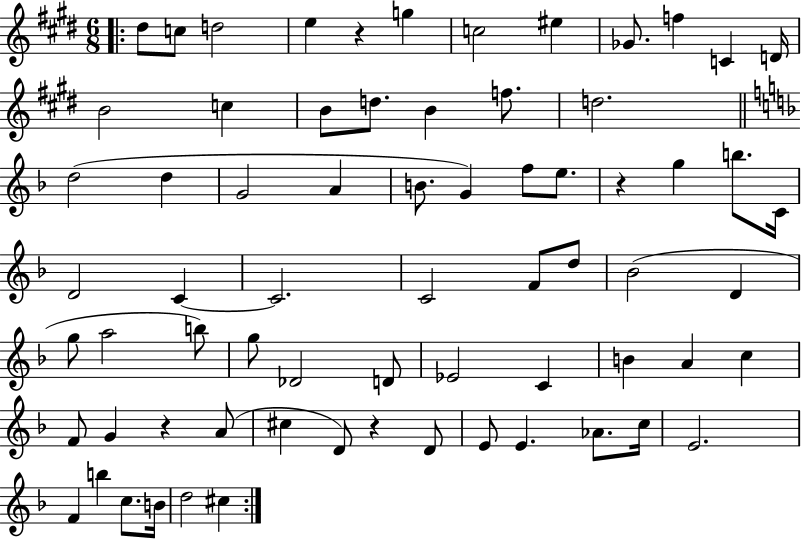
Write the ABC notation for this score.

X:1
T:
M:6/8
L:1/8
K:E
|: d =c =d4 | e2 z2 =g2 | =c4 ^e2 | _G3/2 =f2 =C2 =D/2 |
B4 =c2 | B =d3/2 B2 =f3/2 | =d6 ||
K:F
(d4 d2 | G4 A2 | =B3/2 G2) f e3/2 | z2 g2 =b3/2 C/2 |
D4 C2- | C6 | C4 F d | (B4 D2 |
g a4 =b) | g _D4 =D | _E4 C2 | =B2 A2 c2 |
F G2 z2 (A | ^c2 D) z2 D | E E3 _A3/2 c/2 | E6 |
F2 =b2 c3/2 =B/2 | d4 ^c2 :|